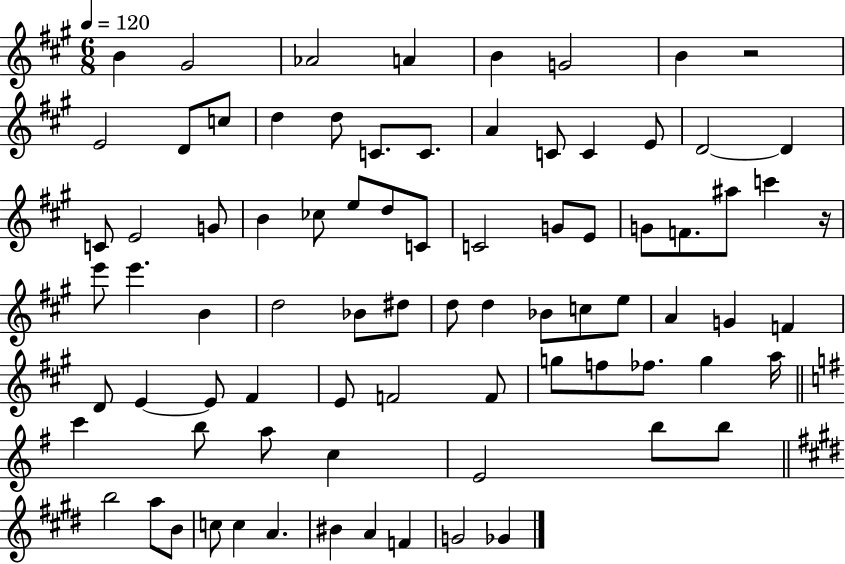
X:1
T:
M:6/8
L:1/8
Q:1/4=120
K:A
B2 G4 | _A4 =A2 | B2 =G4 | B2 z4 |
E4 D =c | d2 d =C3/2 =C3/2 | A2 =C =C2 E | D4- D2 |
=C E4 =G | B2 _c e d =C | =C4 =G E | =G =F3/2 ^a =c'2 z/2 |
e' e'3 B2 | d4 _B ^d | d d2 _B =c e | A2 =G2 =F2 |
D E2- E F2 | E =F4 =F | =g =f _f3/2 =g2 a/2 ||
K:Em
c'2 b a c2 | E4 b b ||
K:E
b4 a B | =c =c2 A3 | ^B2 A2 =F2 | =G4 _G2 |]